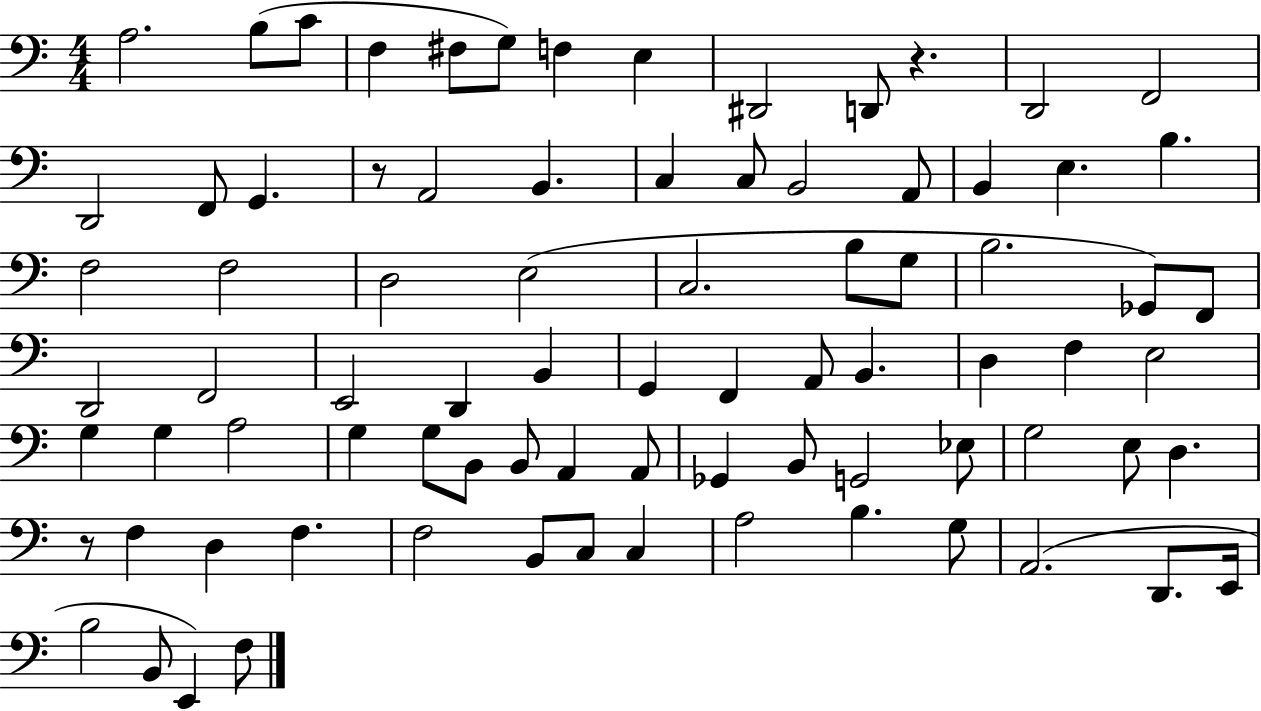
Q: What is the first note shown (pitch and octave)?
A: A3